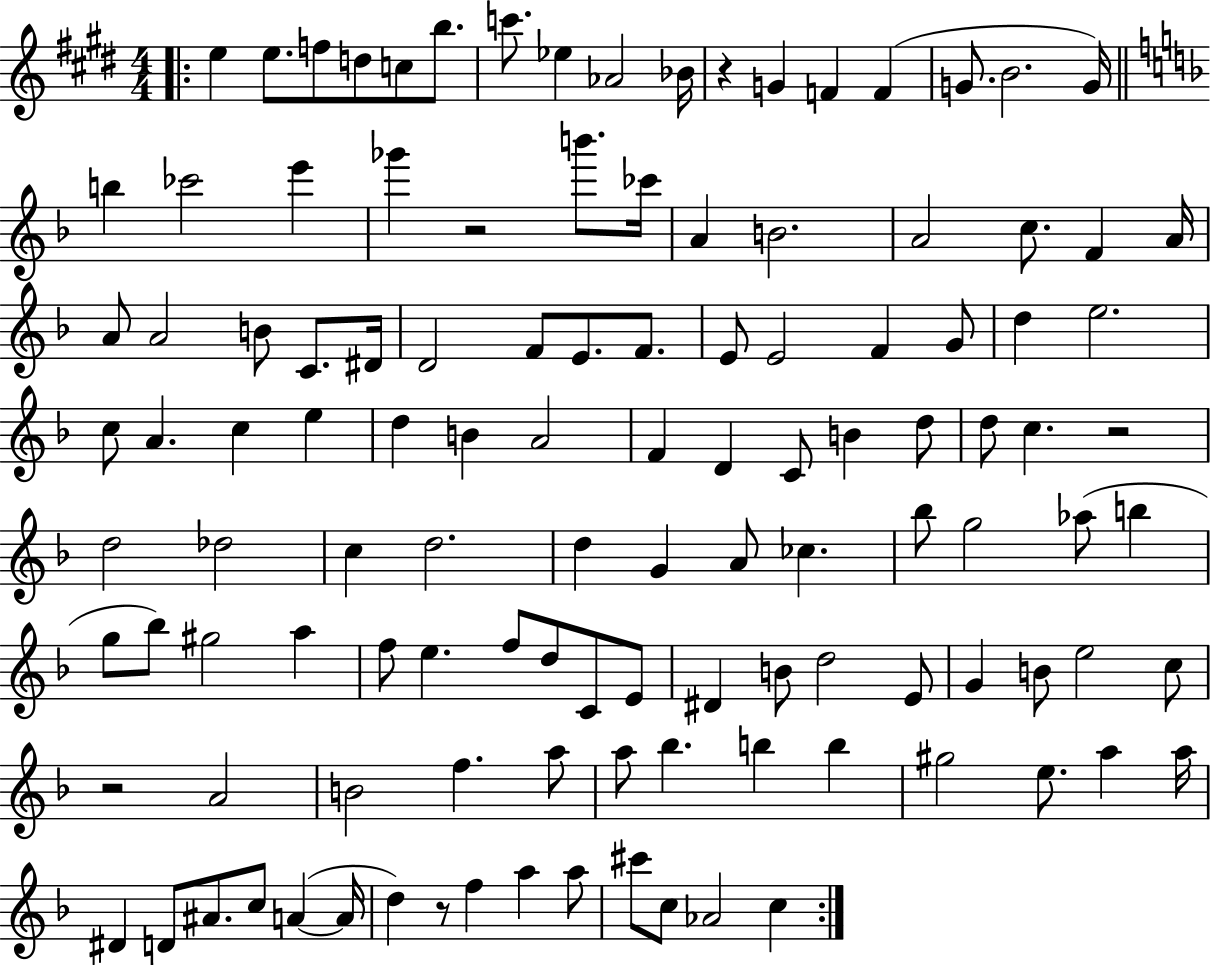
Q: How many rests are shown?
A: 5